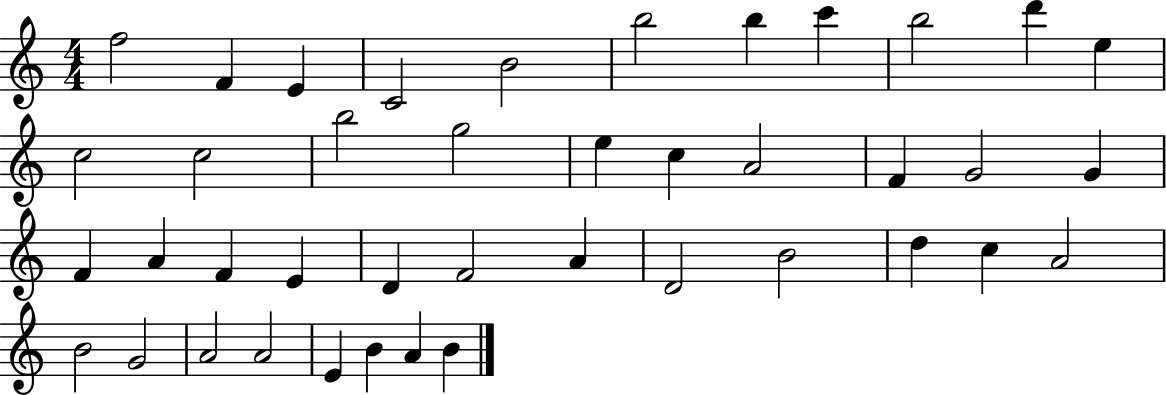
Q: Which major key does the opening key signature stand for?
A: C major